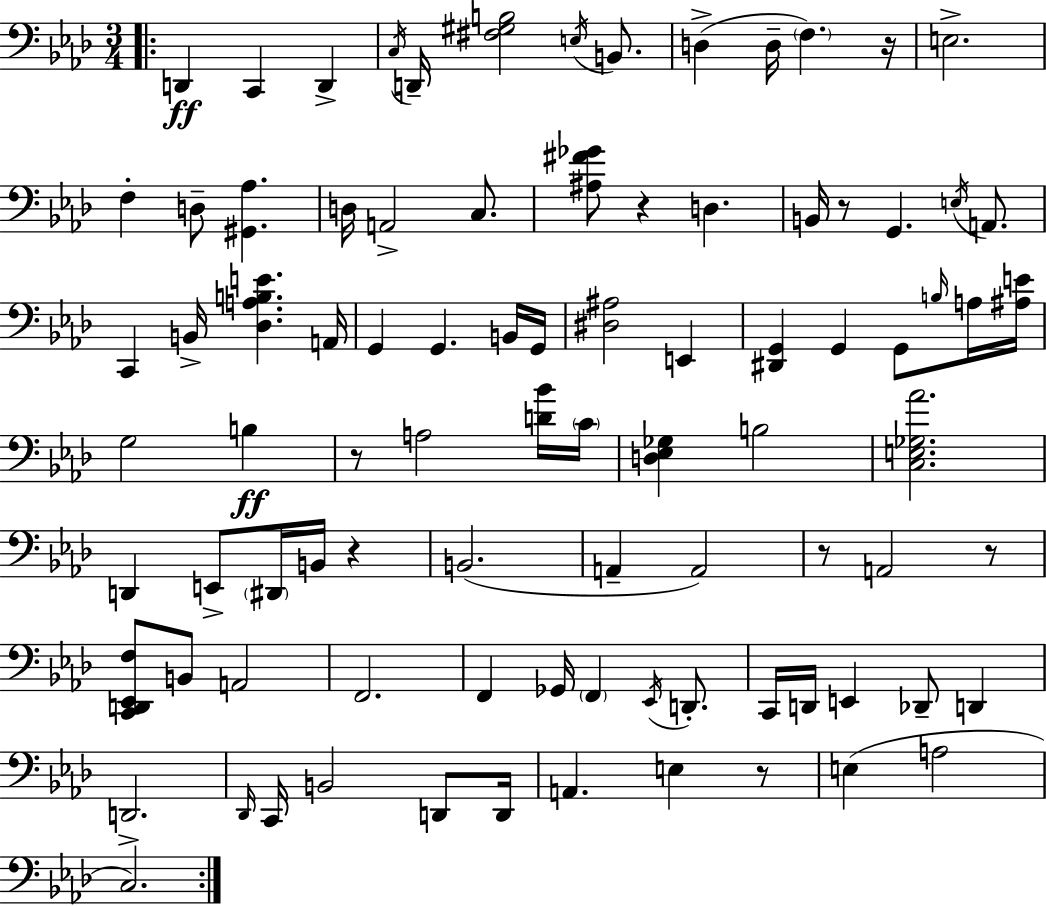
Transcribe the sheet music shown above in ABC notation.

X:1
T:
M:3/4
L:1/8
K:Ab clef=bass
|: !ff!=D,,2 C,,2 !accent!=D,,2 | {/C,/2} !tenuto!=D,,/2 [^F,^G,=B,]4 {/=E,/2} =B,,3/2 | (!accent!=D,2 !tenuto!=D,/2 F,3) z/2 | !accent!=E,6 |
.F,2 !tenuto!=D, [^G,,A,]3 | =D,/2 !accent!=A,,4 C,3/2 | [^A,^F_G] z2 =D,3 | =B,,/2 z G,,3 {/=E,/2} =A,,3/2 |
C,,2 !accent!=B,,/2 [D,=A,=B,=E]3 =A,,/2 | G,,2 G,,3 =B,,/2 G,,/2 | [^D,^A,]4 =E,,2 | [^D,,G,,]2 G,,2 G,, {=B,/2} =A,/2 [^A,=E]/2 |
G,4 !ff!=B,2 | z =A,4 [=DB]/2 C/2 | [=D,E,_G,]2 =B,4 | [C,=E,_G,A]6 |
=D,,2 !accent!=E,, ^D,,/2 =B,,/2 z2 | (=B,,6 | !tenuto!=A,,2 =A,,4) | z =A,,4 z |
[C,,=D,,E,,F,] =B,, =A,,4 | F,,6 | F,,2 _G,,/2 F,,2 {/E,,/2} .=D,,3/2 | C,,/2 =D,,/2 =E,,2 !tenuto!_D,, =D,,2 |
!accent!=D,,6 | {D,,/2} C,,/2 =B,,4 =D,, =D,,/2 | =A,,3 =E,2 z | (=E,2 =A,4 |
C,6) :|